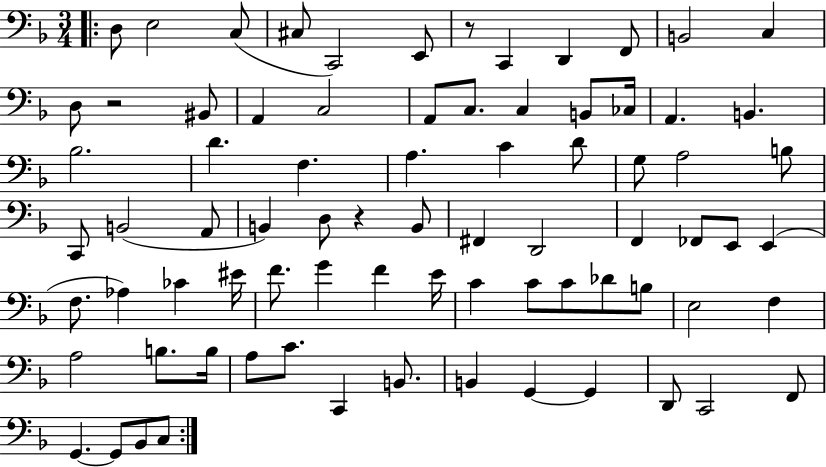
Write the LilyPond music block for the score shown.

{
  \clef bass
  \numericTimeSignature
  \time 3/4
  \key f \major
  \repeat volta 2 { \bar ".|:" d8 e2 c8( | cis8 c,2) e,8 | r8 c,4 d,4 f,8 | b,2 c4 | \break d8 r2 bis,8 | a,4 c2 | a,8 c8. c4 b,8 ces16 | a,4. b,4. | \break bes2. | d'4. f4. | a4. c'4 d'8 | g8 a2 b8 | \break c,8 b,2( a,8 | b,4) d8 r4 b,8 | fis,4 d,2 | f,4 fes,8 e,8 e,4( | \break f8. aes4) ces'4 eis'16 | f'8. g'4 f'4 e'16 | c'4 c'8 c'8 des'8 b8 | e2 f4 | \break a2 b8. b16 | a8 c'8. c,4 b,8. | b,4 g,4~ g,4 | d,8 c,2 f,8 | \break g,4.~ g,8 bes,8 c8 | }
}